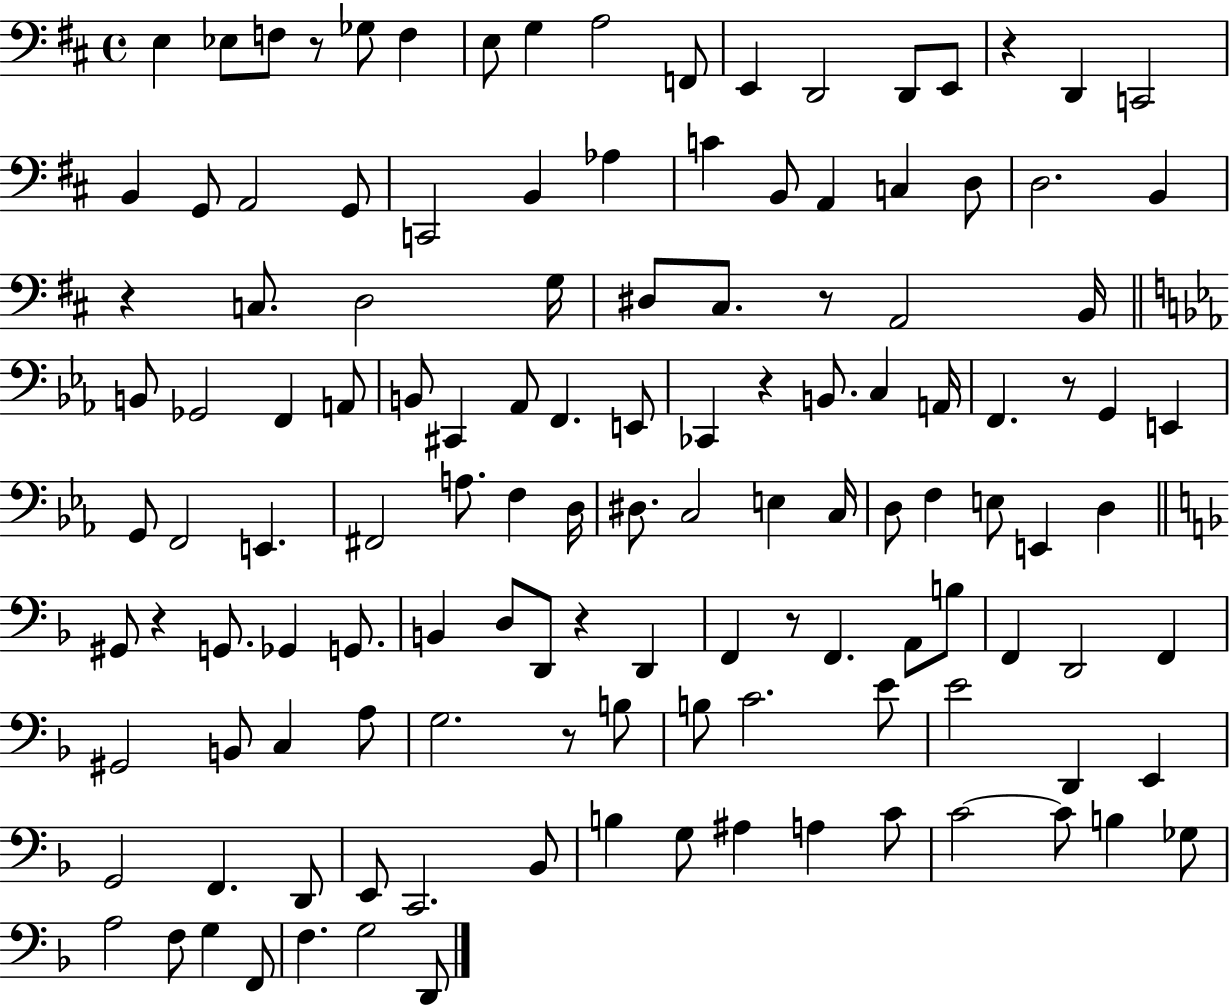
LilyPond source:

{
  \clef bass
  \time 4/4
  \defaultTimeSignature
  \key d \major
  e4 ees8 f8 r8 ges8 f4 | e8 g4 a2 f,8 | e,4 d,2 d,8 e,8 | r4 d,4 c,2 | \break b,4 g,8 a,2 g,8 | c,2 b,4 aes4 | c'4 b,8 a,4 c4 d8 | d2. b,4 | \break r4 c8. d2 g16 | dis8 cis8. r8 a,2 b,16 | \bar "||" \break \key c \minor b,8 ges,2 f,4 a,8 | b,8 cis,4 aes,8 f,4. e,8 | ces,4 r4 b,8. c4 a,16 | f,4. r8 g,4 e,4 | \break g,8 f,2 e,4. | fis,2 a8. f4 d16 | dis8. c2 e4 c16 | d8 f4 e8 e,4 d4 | \break \bar "||" \break \key f \major gis,8 r4 g,8. ges,4 g,8. | b,4 d8 d,8 r4 d,4 | f,4 r8 f,4. a,8 b8 | f,4 d,2 f,4 | \break gis,2 b,8 c4 a8 | g2. r8 b8 | b8 c'2. e'8 | e'2 d,4 e,4 | \break g,2 f,4. d,8 | e,8 c,2. bes,8 | b4 g8 ais4 a4 c'8 | c'2~ c'8 b4 ges8 | \break a2 f8 g4 f,8 | f4. g2 d,8 | \bar "|."
}